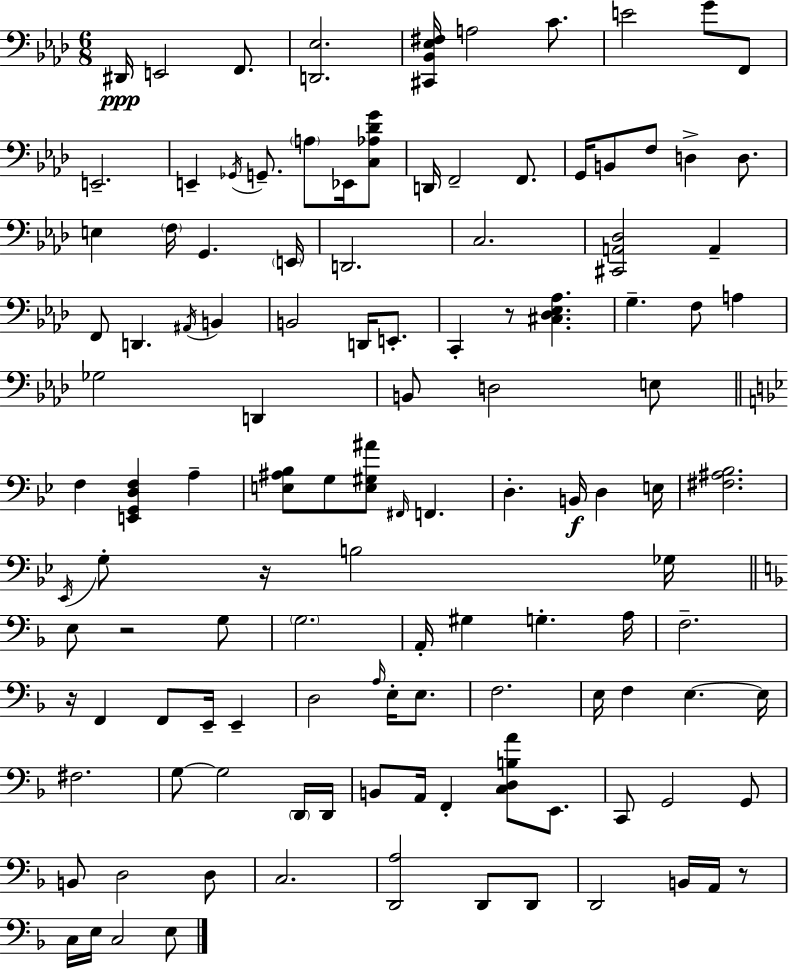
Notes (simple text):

D#2/s E2/h F2/e. [D2,Eb3]/h. [C#2,Bb2,Eb3,F#3]/s A3/h C4/e. E4/h G4/e F2/e E2/h. E2/q {Gb2/s} G2/e. A3/e Eb2/s [C3,Ab3,Db4,G4]/e D2/s F2/h F2/e. G2/s B2/e F3/e D3/q D3/e. E3/q F3/s G2/q. E2/s D2/h. C3/h. [C#2,A2,Db3]/h A2/q F2/e D2/q. {A#2/s} B2/q B2/h D2/s E2/e. C2/q R/e [C#3,Db3,Eb3,Ab3]/q. G3/q. F3/e A3/q Gb3/h D2/q B2/e D3/h E3/e F3/q [E2,G2,D3,F3]/q A3/q [E3,A#3,Bb3]/e G3/e [E3,G#3,A#4]/e {F#2/s} F2/q. D3/q. B2/s D3/q E3/s [F#3,A#3,Bb3]/h. {Eb2/s} G3/e R/s B3/h Gb3/s E3/e R/h G3/e G3/h. A2/s G#3/q G3/q. A3/s F3/h. R/s F2/q F2/e E2/s E2/q D3/h {A3/s} E3/s E3/e. F3/h. E3/s F3/q E3/q. E3/s F#3/h. G3/e G3/h D2/s D2/s B2/e A2/s F2/q [C3,D3,B3,A4]/e E2/e. C2/e G2/h G2/e B2/e D3/h D3/e C3/h. [D2,A3]/h D2/e D2/e D2/h B2/s A2/s R/e C3/s E3/s C3/h E3/e